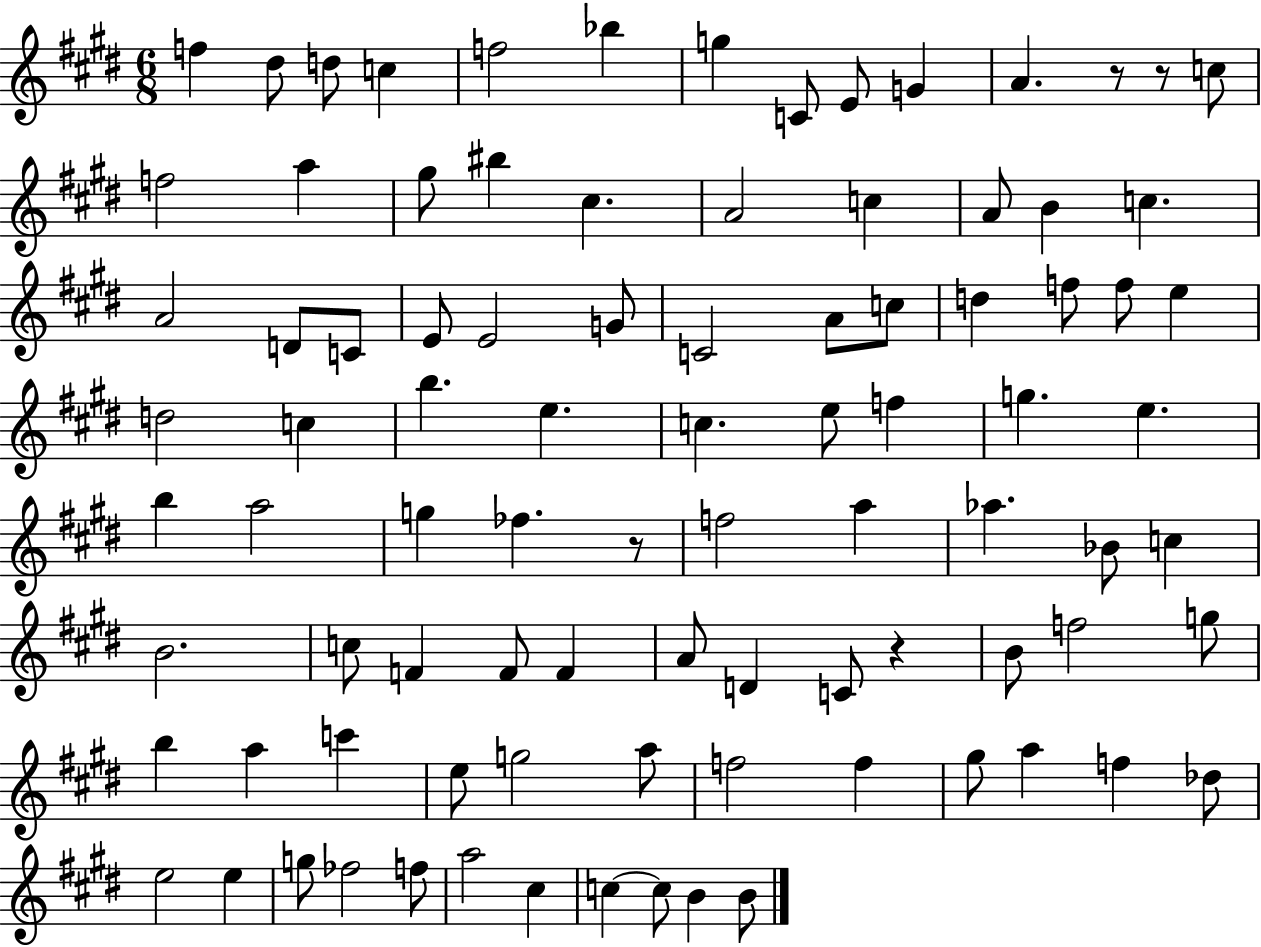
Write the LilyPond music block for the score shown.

{
  \clef treble
  \numericTimeSignature
  \time 6/8
  \key e \major
  f''4 dis''8 d''8 c''4 | f''2 bes''4 | g''4 c'8 e'8 g'4 | a'4. r8 r8 c''8 | \break f''2 a''4 | gis''8 bis''4 cis''4. | a'2 c''4 | a'8 b'4 c''4. | \break a'2 d'8 c'8 | e'8 e'2 g'8 | c'2 a'8 c''8 | d''4 f''8 f''8 e''4 | \break d''2 c''4 | b''4. e''4. | c''4. e''8 f''4 | g''4. e''4. | \break b''4 a''2 | g''4 fes''4. r8 | f''2 a''4 | aes''4. bes'8 c''4 | \break b'2. | c''8 f'4 f'8 f'4 | a'8 d'4 c'8 r4 | b'8 f''2 g''8 | \break b''4 a''4 c'''4 | e''8 g''2 a''8 | f''2 f''4 | gis''8 a''4 f''4 des''8 | \break e''2 e''4 | g''8 fes''2 f''8 | a''2 cis''4 | c''4~ c''8 b'4 b'8 | \break \bar "|."
}